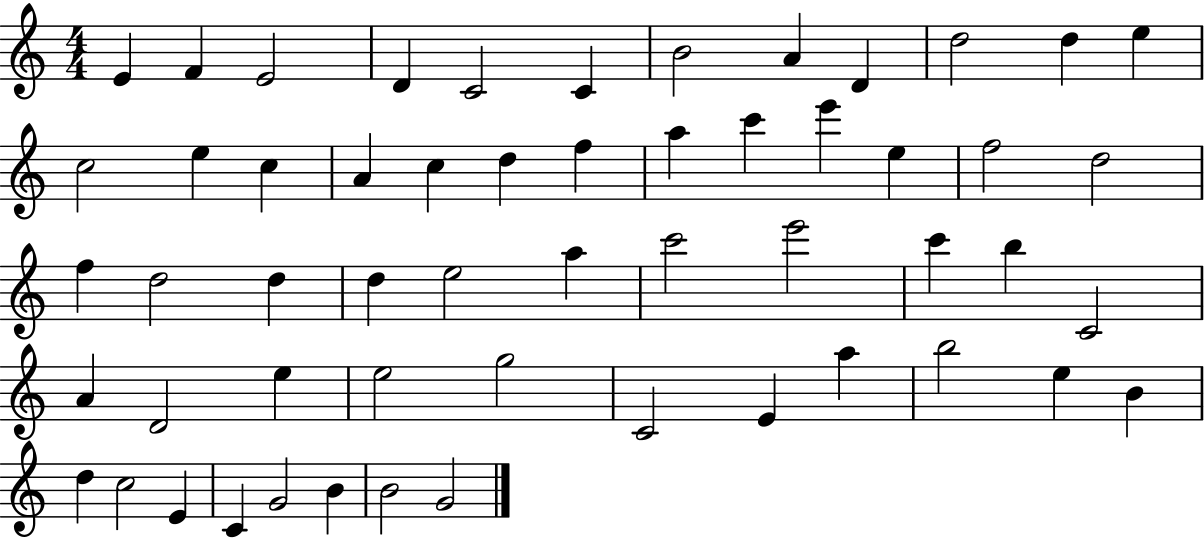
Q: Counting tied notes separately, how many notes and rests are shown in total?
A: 55